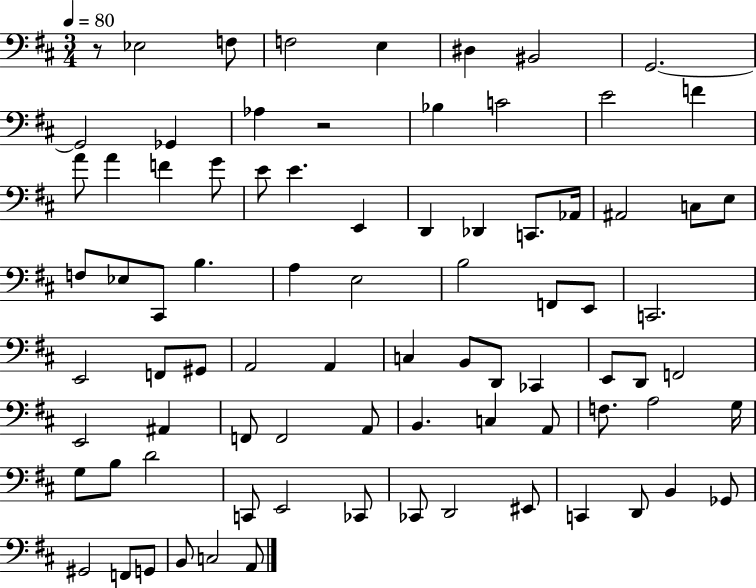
R/e Eb3/h F3/e F3/h E3/q D#3/q B#2/h G2/h. G2/h Gb2/q Ab3/q R/h Bb3/q C4/h E4/h F4/q A4/e A4/q F4/q G4/e E4/e E4/q. E2/q D2/q Db2/q C2/e. Ab2/s A#2/h C3/e E3/e F3/e Eb3/e C#2/e B3/q. A3/q E3/h B3/h F2/e E2/e C2/h. E2/h F2/e G#2/e A2/h A2/q C3/q B2/e D2/e Cb2/q E2/e D2/e F2/h E2/h A#2/q F2/e F2/h A2/e B2/q. C3/q A2/e F3/e. A3/h G3/s G3/e B3/e D4/h C2/e E2/h Cb2/e Cb2/e D2/h E#2/e C2/q D2/e B2/q Gb2/e G#2/h F2/e G2/e B2/e C3/h A2/e